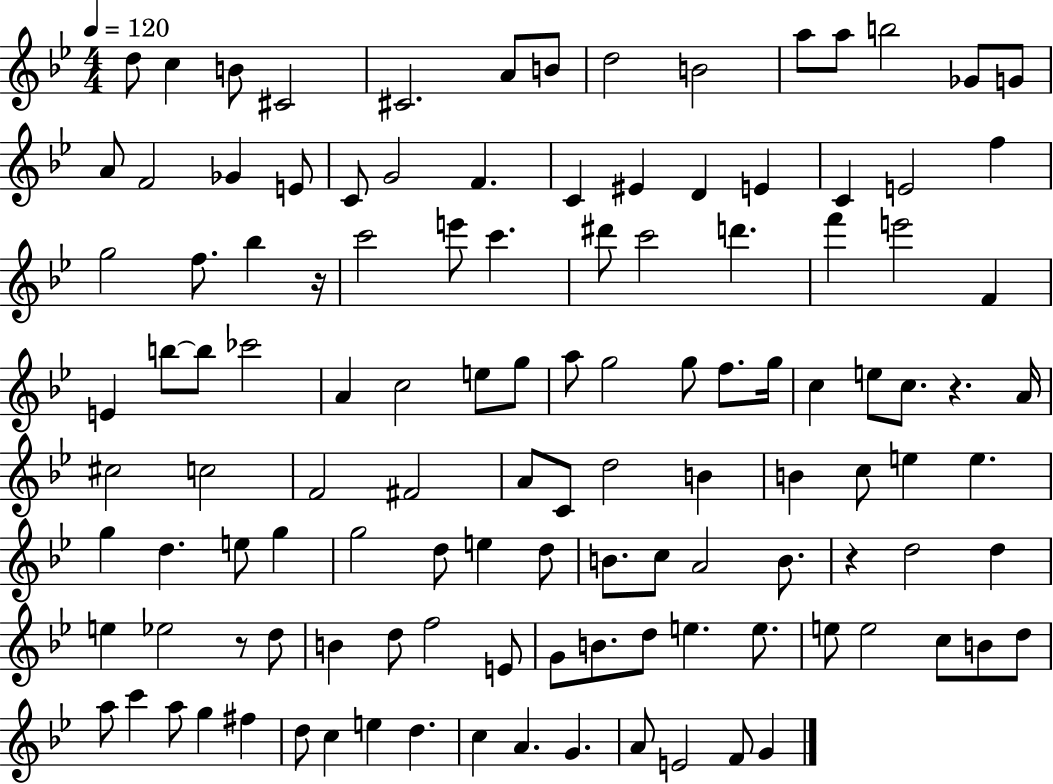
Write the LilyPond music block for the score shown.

{
  \clef treble
  \numericTimeSignature
  \time 4/4
  \key bes \major
  \tempo 4 = 120
  d''8 c''4 b'8 cis'2 | cis'2. a'8 b'8 | d''2 b'2 | a''8 a''8 b''2 ges'8 g'8 | \break a'8 f'2 ges'4 e'8 | c'8 g'2 f'4. | c'4 eis'4 d'4 e'4 | c'4 e'2 f''4 | \break g''2 f''8. bes''4 r16 | c'''2 e'''8 c'''4. | dis'''8 c'''2 d'''4. | f'''4 e'''2 f'4 | \break e'4 b''8~ b''8 ces'''2 | a'4 c''2 e''8 g''8 | a''8 g''2 g''8 f''8. g''16 | c''4 e''8 c''8. r4. a'16 | \break cis''2 c''2 | f'2 fis'2 | a'8 c'8 d''2 b'4 | b'4 c''8 e''4 e''4. | \break g''4 d''4. e''8 g''4 | g''2 d''8 e''4 d''8 | b'8. c''8 a'2 b'8. | r4 d''2 d''4 | \break e''4 ees''2 r8 d''8 | b'4 d''8 f''2 e'8 | g'8 b'8. d''8 e''4. e''8. | e''8 e''2 c''8 b'8 d''8 | \break a''8 c'''4 a''8 g''4 fis''4 | d''8 c''4 e''4 d''4. | c''4 a'4. g'4. | a'8 e'2 f'8 g'4 | \break \bar "|."
}